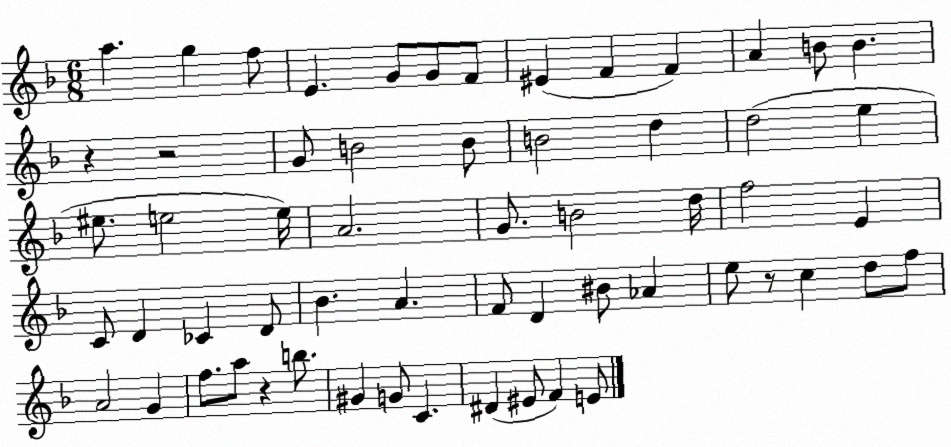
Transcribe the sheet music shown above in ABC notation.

X:1
T:
M:6/8
L:1/8
K:F
a3 g2 f | E3 G G F | (^E2 F2 F2) | A2 =B =B3 |
z2 z4 | G =B4 =B | =B4 d2 | (d4 e2 |
^e3/2 =e4 =e/2) | A6 | G3/2 =B4 d/2 | f4 E2 |
C D2 _C2 D | B3 A3 | F D2 ^B _A2 | e z c2 d f |
A4 G2 | f3/2 a z2 =b3/2 | ^G2 =G C3 | (^D2 ^E F2) =E |]